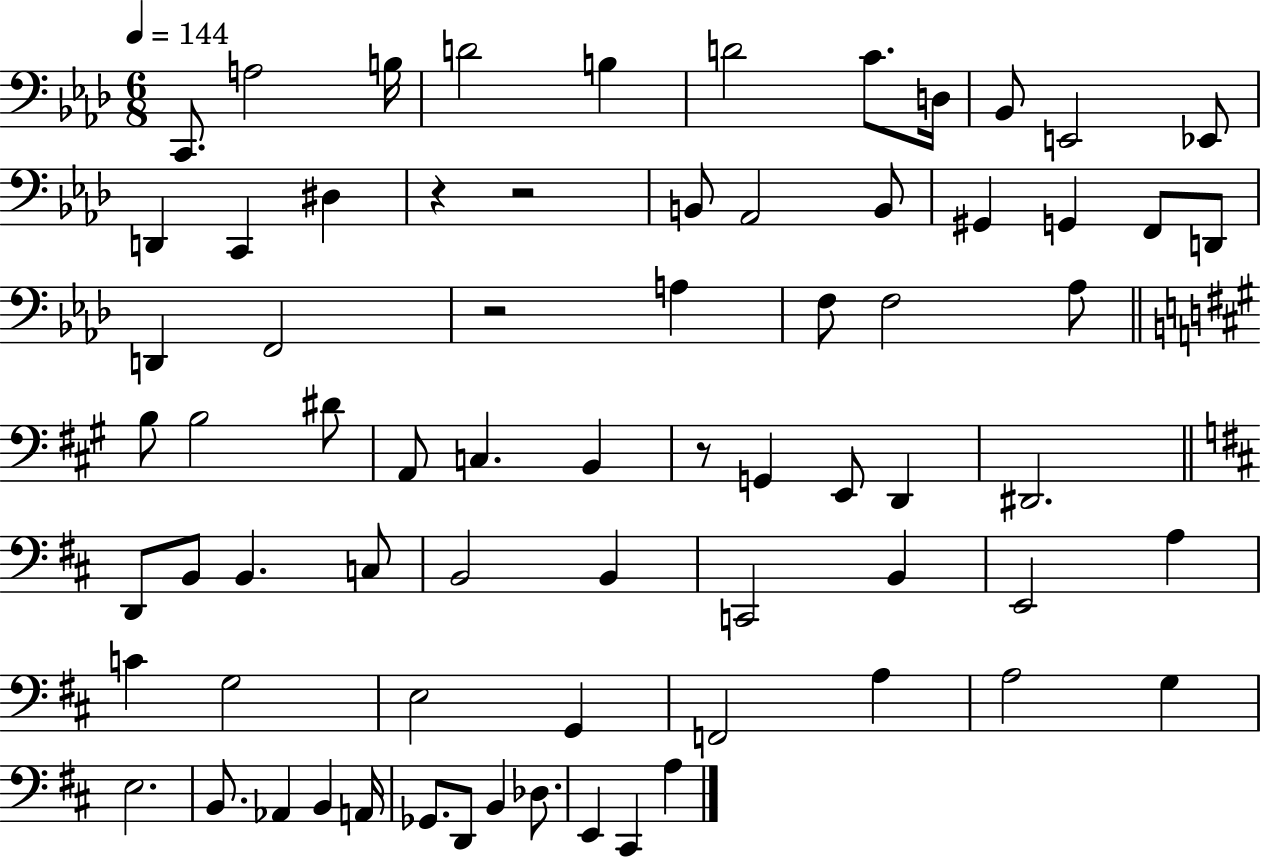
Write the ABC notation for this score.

X:1
T:
M:6/8
L:1/8
Q:1/4=144
K:Ab clef=bass
C,,3/2 =A,4 =B,/2 | =D4 =B,2 | =D4 C3/2 =D,/2 | B,, =E,,4 _E,, |
=D,,2 C,,2 ^D,2 | z2 z4 | =B,, A,,4 =B,, | ^G,,2 =G,,2 F,, =D,, |
=D,,2 F,,4 | z4 =A,2 | F, F,4 A, ||
K:A clef=bass
B, B,4 ^D | A,, =C,3 B,,2 | z =G,,2 E,, D,,2 | ^D,,6 ||
K:D clef=bass
D,, B,, B,,3 =C, | B,,4 B,,2 | =C,,4 B,,2 | E,,4 A,2 |
=C2 G,4 | E,4 G,,2 | =F,,4 A,2 | A,4 G,2 |
E,6 | B,,3/2 _A,,2 B,,2 =A,,/2 | _G,,3/2 D,, B,,2 _D,3/2 | E,,2 C,,2 A,2 |]